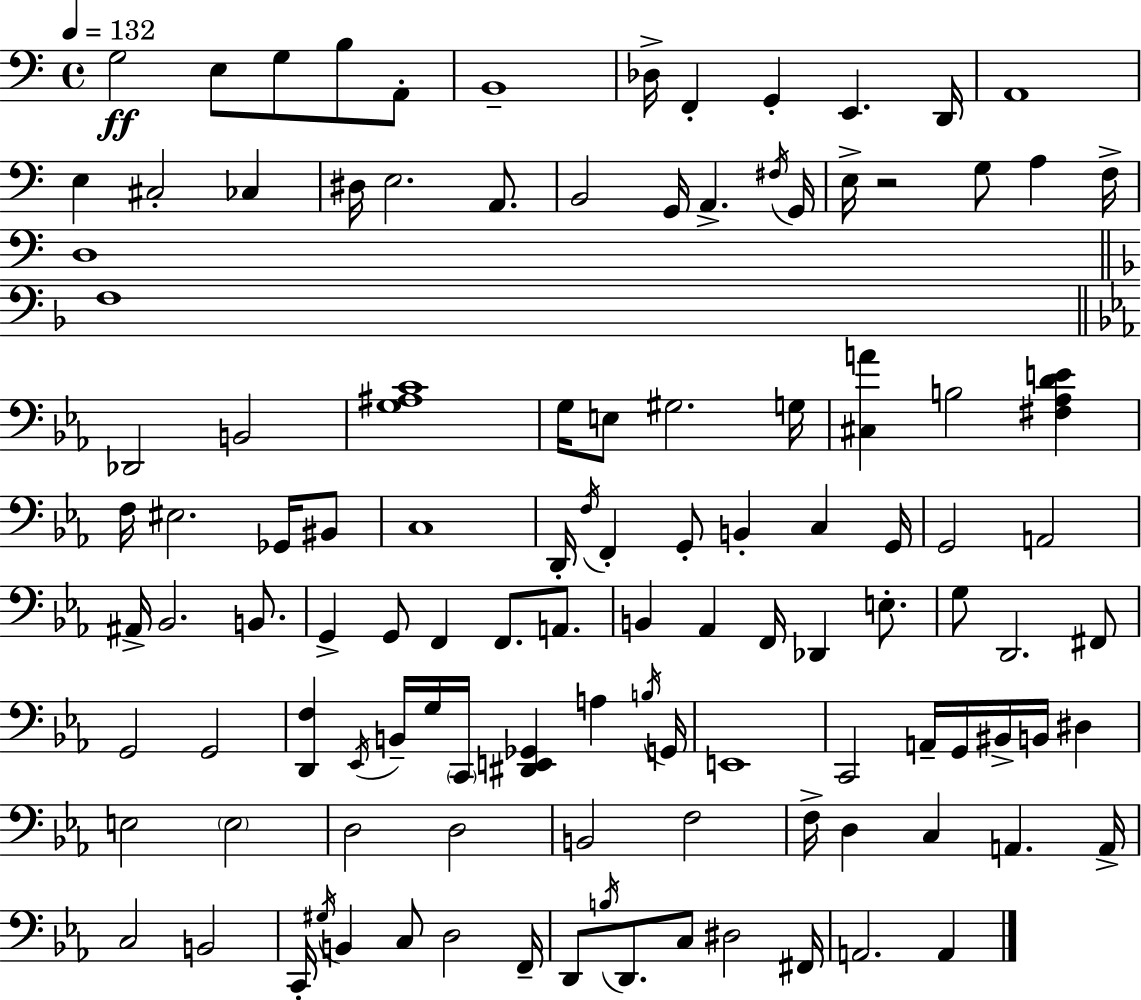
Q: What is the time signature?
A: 4/4